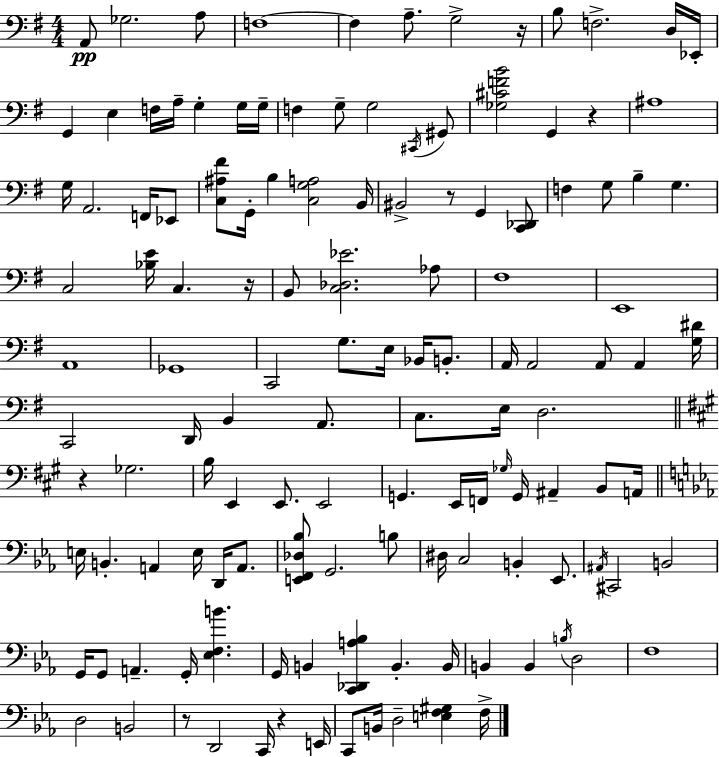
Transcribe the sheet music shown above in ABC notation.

X:1
T:
M:4/4
L:1/8
K:Em clef=bass
!pp!A,, _G,6 A, | =F,8- | =F,2 !tenuto!A,3/2 !accent!G,4 z/2 | B, !accent!=F,6 D,/2 ._E,,/2 |
G,,2 E,2 =F,/2 !tenuto!A,/2 .G,2 G,/2 !tenuto!G,/2 | =F,2 !tenuto!G, G,4 {/^C,,/2} ^G,, | [_G,^C=FB]4 =G,,2 z2 | ^A,8 |
G,/2 A,,6 =F,,/2 _E,, | [C,^A,F] .G,,/2 B,2 [C,G,=A,]4 B,,/2 | !accent!^B,,4 z G,,2 [C,,_D,,] | =F,2 G, !tenuto!B,2 G,3 |
C,4 [_B,E]/2 C,3 z/2 | B,, [C,_D,_E]6 _A, | F,8 | E,,8 |
A,,8 | _G,,8 | C,,4 G,3/2 E,/2 _B,,/2 .=B,,3/2 | A,,/2 A,,4 A,, A,,2 [G,^D]/2 |
C,,4 D,,/2 B,,2 A,,3/2 | C,3/2 E,/2 D,6 ||
K:A clef=bass
z2 _G,6 | B,/2 E,,2 E,,3/2 E,,4 | =G,,3 E,,/2 =F,,/2 {_G,/2} =G,,/2 !tenuto!^A,,2 B,, =A,,/2 ||
K:Cm clef=bass
=E,/2 .=B,,3 =A,,2 =E,/2 D,,/2 =A,,3/2 | [=E,,F,,_D,B,] G,,6 =B, | ^D,/2 C,4 .=B,,2 E,,3/2 | {/^A,,/2} ^C,,4 =B,,4 |
G,,/2 G,, !tenuto!=A,,3 .G,,/2 [E,F,=B]3 | G,,/2 =B,,2 [C,,_D,,=A,_B,]2 .=B,,3 =B,,/2 | =B,,2 =B,,2 {/=B,/2} D,4 | F,8 |
D,4 =B,,4 | z D,,4 C,,/2 z2 =E,,/2 | C,, =B,,/2 !tenuto!D,4 [=E,F,^G,]2 !accent!F,/2 |]